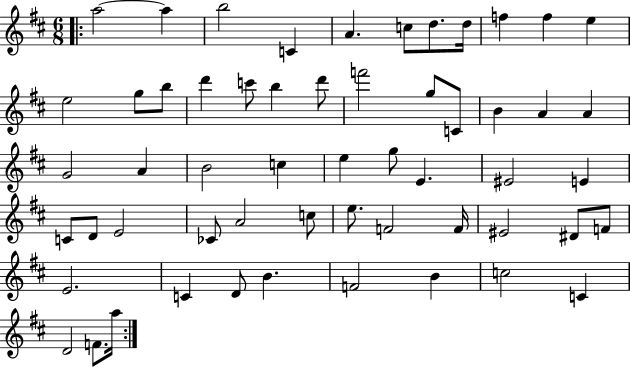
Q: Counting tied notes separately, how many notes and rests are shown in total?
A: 56